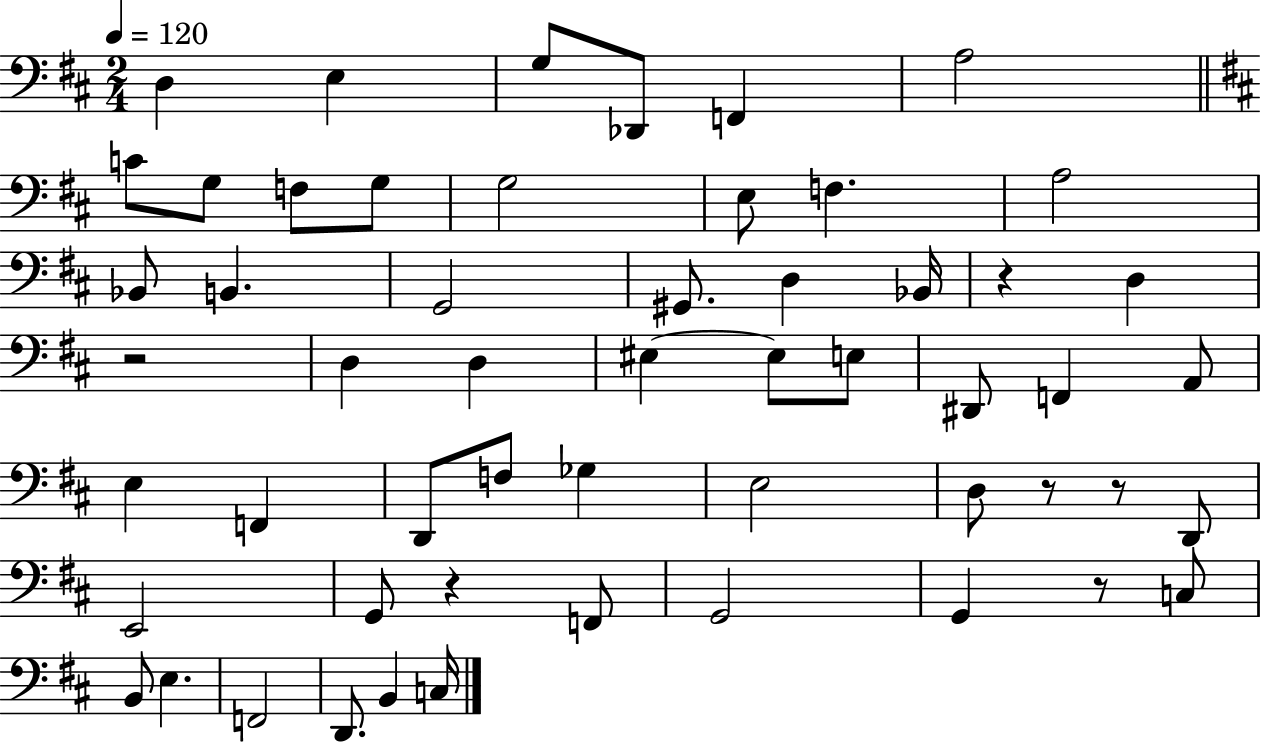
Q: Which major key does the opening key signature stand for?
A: D major